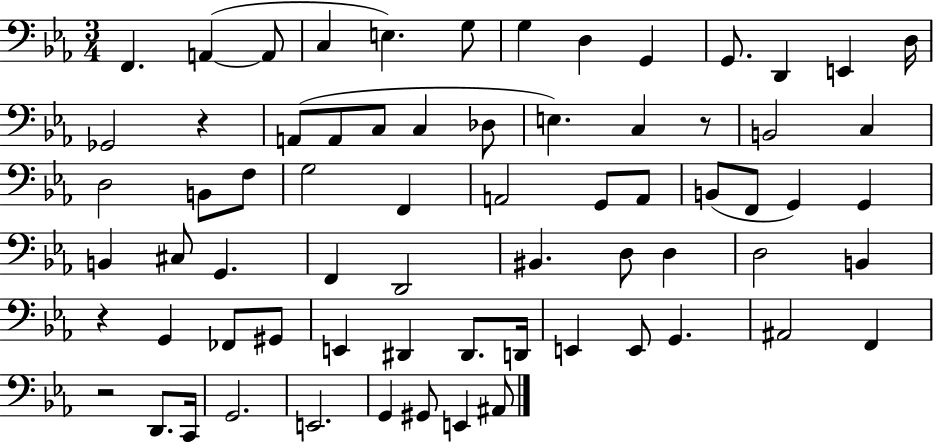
F2/q. A2/q A2/e C3/q E3/q. G3/e G3/q D3/q G2/q G2/e. D2/q E2/q D3/s Gb2/h R/q A2/e A2/e C3/e C3/q Db3/e E3/q. C3/q R/e B2/h C3/q D3/h B2/e F3/e G3/h F2/q A2/h G2/e A2/e B2/e F2/e G2/q G2/q B2/q C#3/e G2/q. F2/q D2/h B#2/q. D3/e D3/q D3/h B2/q R/q G2/q Fb2/e G#2/e E2/q D#2/q D#2/e. D2/s E2/q E2/e G2/q. A#2/h F2/q R/h D2/e. C2/s G2/h. E2/h. G2/q G#2/e E2/q A#2/e